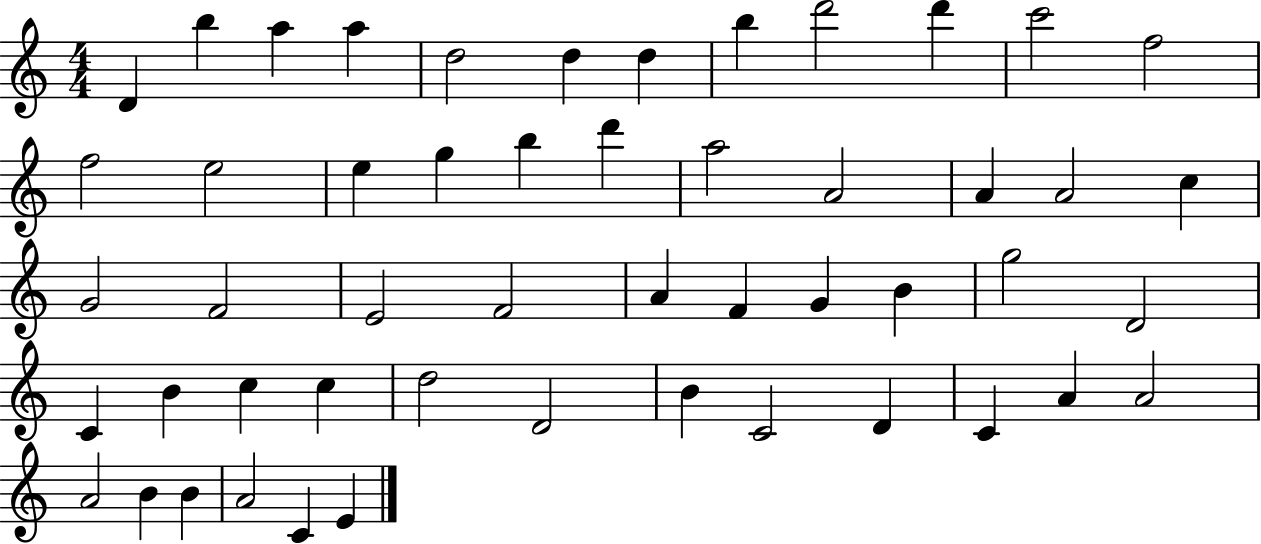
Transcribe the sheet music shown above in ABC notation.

X:1
T:
M:4/4
L:1/8
K:C
D2 b2 a2 a2 | d4 d2 d2 | b2 d'4 d'2 | c'4 f4 |
f4 e4 | e2 g2 b2 d'2 | a4 A4 | A2 A4 c2 |
G4 F4 | E4 F4 | A2 F2 G2 B2 | g4 D4 |
C2 B2 c2 c2 | d4 D4 | B2 C4 D2 | C2 A2 A4 |
A4 B2 B2 | A4 C2 E2 |]